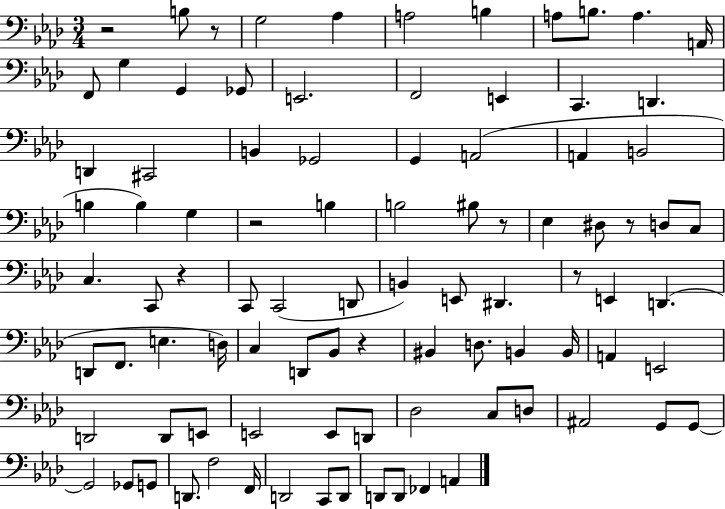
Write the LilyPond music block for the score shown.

{
  \clef bass
  \numericTimeSignature
  \time 3/4
  \key aes \major
  r2 b8 r8 | g2 aes4 | a2 b4 | a8 b8. a4. a,16 | \break f,8 g4 g,4 ges,8 | e,2. | f,2 e,4 | c,4. d,4. | \break d,4 cis,2 | b,4 ges,2 | g,4 a,2( | a,4 b,2 | \break b4 b4) g4 | r2 b4 | b2 bis8 r8 | ees4 dis8 r8 d8 c8 | \break c4. c,8 r4 | c,8 c,2( d,8 | b,4) e,8 dis,4. | r8 e,4 d,4.( | \break d,8 f,8. e4. d16) | c4 d,8 bes,8 r4 | bis,4 d8. b,4 b,16 | a,4 e,2 | \break d,2 d,8 e,8 | e,2 e,8 d,8 | des2 c8 d8 | ais,2 g,8 g,8~ | \break g,2 ges,8 g,8 | d,8. f2 f,16 | d,2 c,8 d,8 | d,8 d,8 fes,4 a,4 | \break \bar "|."
}